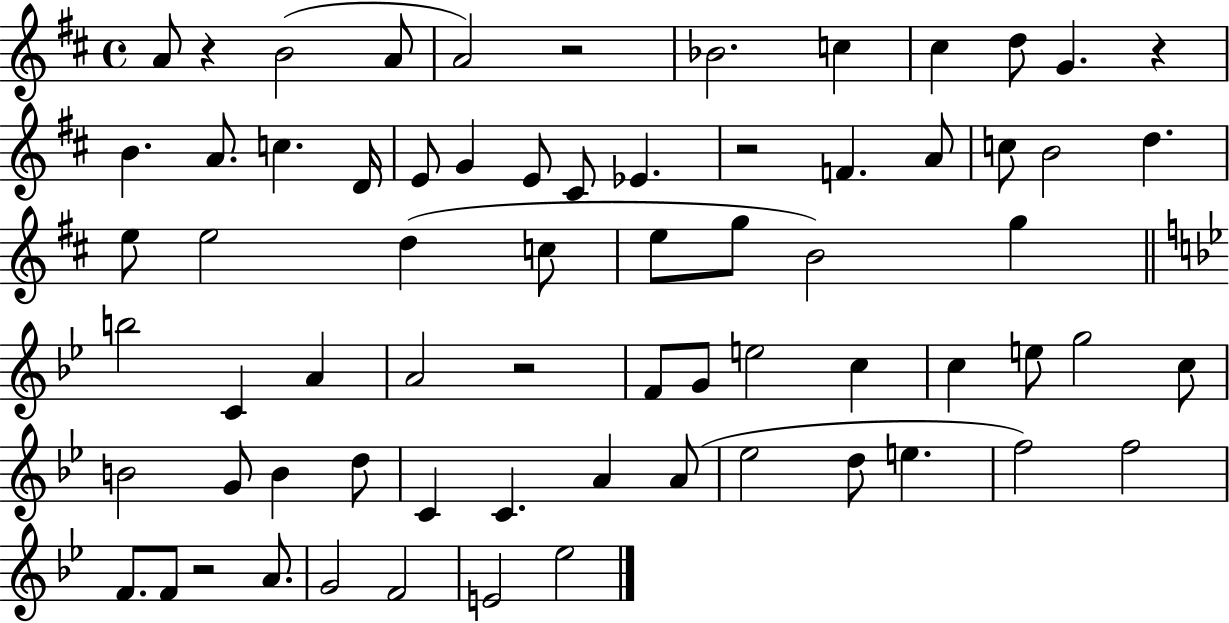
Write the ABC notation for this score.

X:1
T:
M:C
L:1/8
K:D
A z2 (B4 A | A4) z4 | _B6 =c2 | c2 d G3 z2 |
B3 A3/2 =c3 D/2 | E G2 E C _E3 | z4 =F3 A | =c B4 d3 |
e e4 (d2 =c | e g B4) g2 ||
K:Gm
=b4 C2 A2 | A4 z4 | F G =e4 c2 | c2 =e g4 c |
=B4 G =B2 d | C2 C3 A2 (A | e4 d =e3 | f4) f4 |
F3/2 F z4 A3/2 | G4 F4 | =E4 _e4 |]